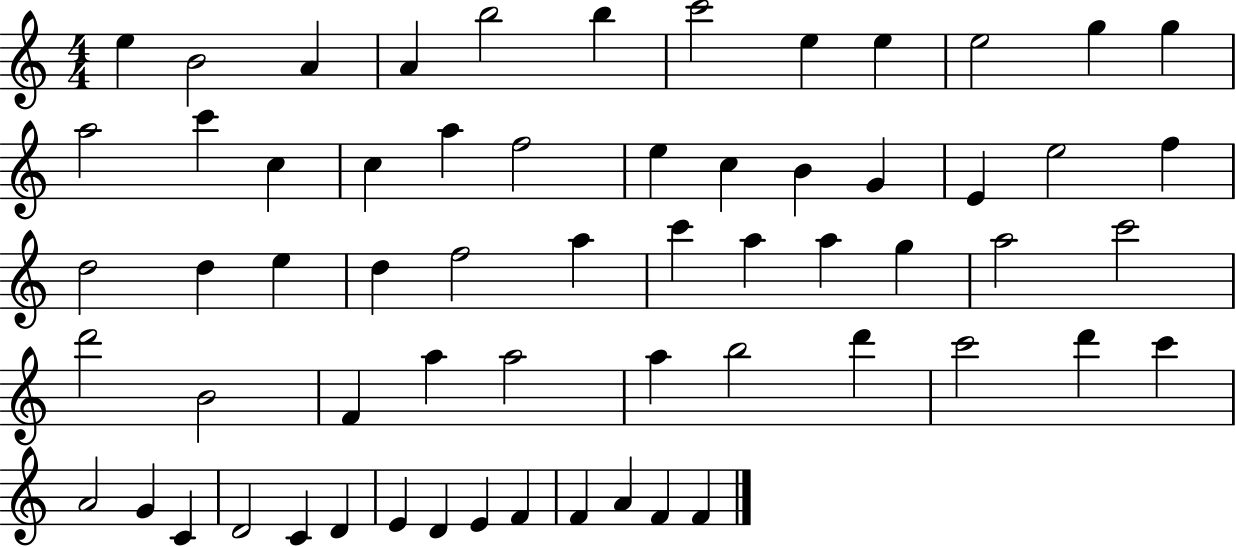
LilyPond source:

{
  \clef treble
  \numericTimeSignature
  \time 4/4
  \key c \major
  e''4 b'2 a'4 | a'4 b''2 b''4 | c'''2 e''4 e''4 | e''2 g''4 g''4 | \break a''2 c'''4 c''4 | c''4 a''4 f''2 | e''4 c''4 b'4 g'4 | e'4 e''2 f''4 | \break d''2 d''4 e''4 | d''4 f''2 a''4 | c'''4 a''4 a''4 g''4 | a''2 c'''2 | \break d'''2 b'2 | f'4 a''4 a''2 | a''4 b''2 d'''4 | c'''2 d'''4 c'''4 | \break a'2 g'4 c'4 | d'2 c'4 d'4 | e'4 d'4 e'4 f'4 | f'4 a'4 f'4 f'4 | \break \bar "|."
}